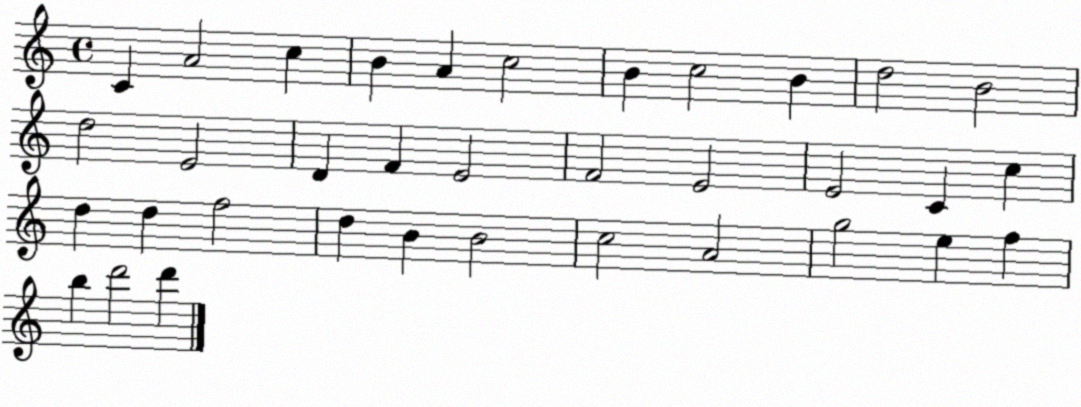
X:1
T:
M:C
L:1/8
K:C
C2 A4 c2 | B2 A2 c4 | B2 c4 B2 | d4 B4 |
d4 E4 | D2 F2 E4 | F4 E4 | E4 C2 c2 |
d2 d2 f4 | d2 B2 B4 | c4 A4 | g4 e2 f2 |
b2 d'4 d'2 |]